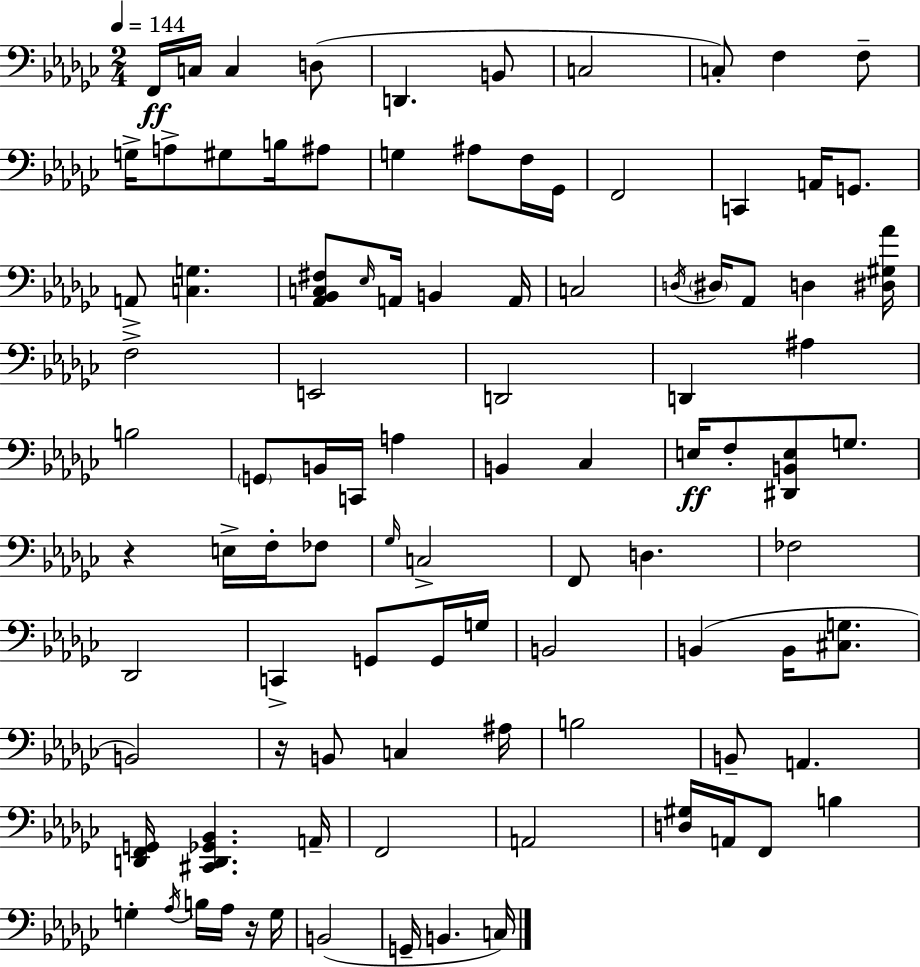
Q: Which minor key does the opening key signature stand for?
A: Eb minor